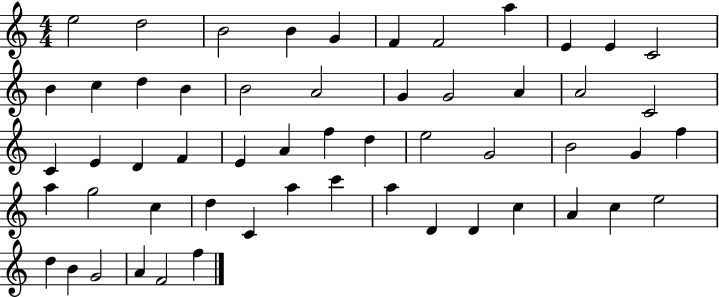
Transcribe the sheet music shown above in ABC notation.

X:1
T:
M:4/4
L:1/8
K:C
e4 d4 | B4 B2 G2 | F2 F4 a2 | E2 E2 C4 |
B2 c2 d2 B2 | B4 A4 | G2 G4 A2 | A4 C4 |
C2 E2 D2 F2 | E2 A2 f2 d2 | e4 G4 | B4 G2 f2 |
a2 g4 c2 | d2 C2 a2 c'2 | a2 D2 D2 c2 | A2 c2 e4 |
d2 B2 G4 | A2 F4 f2 |]